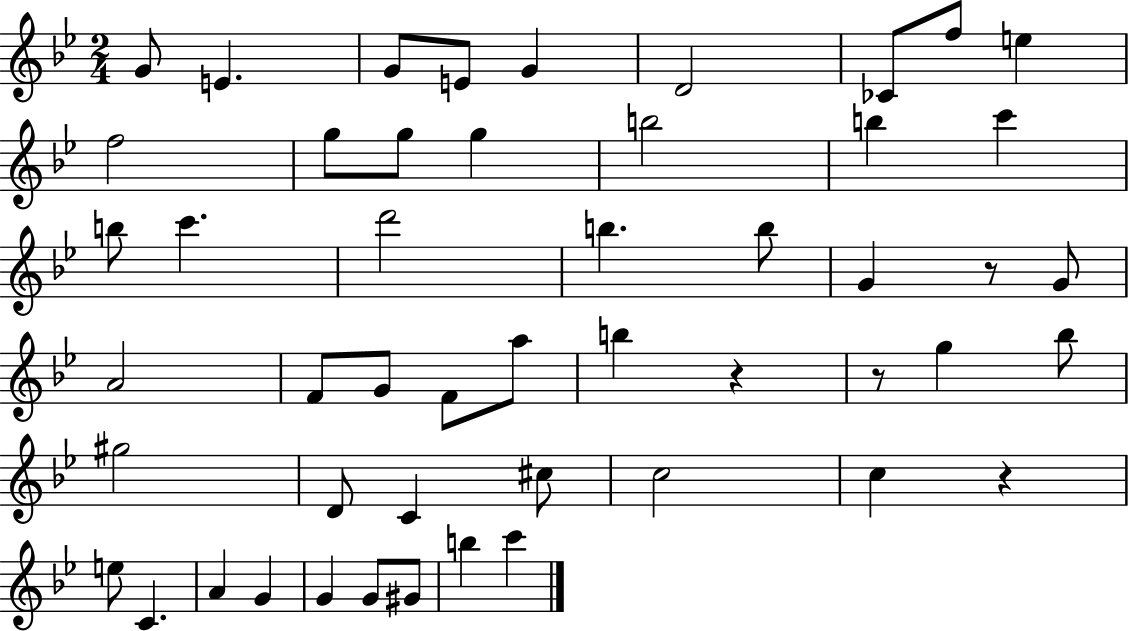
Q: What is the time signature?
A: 2/4